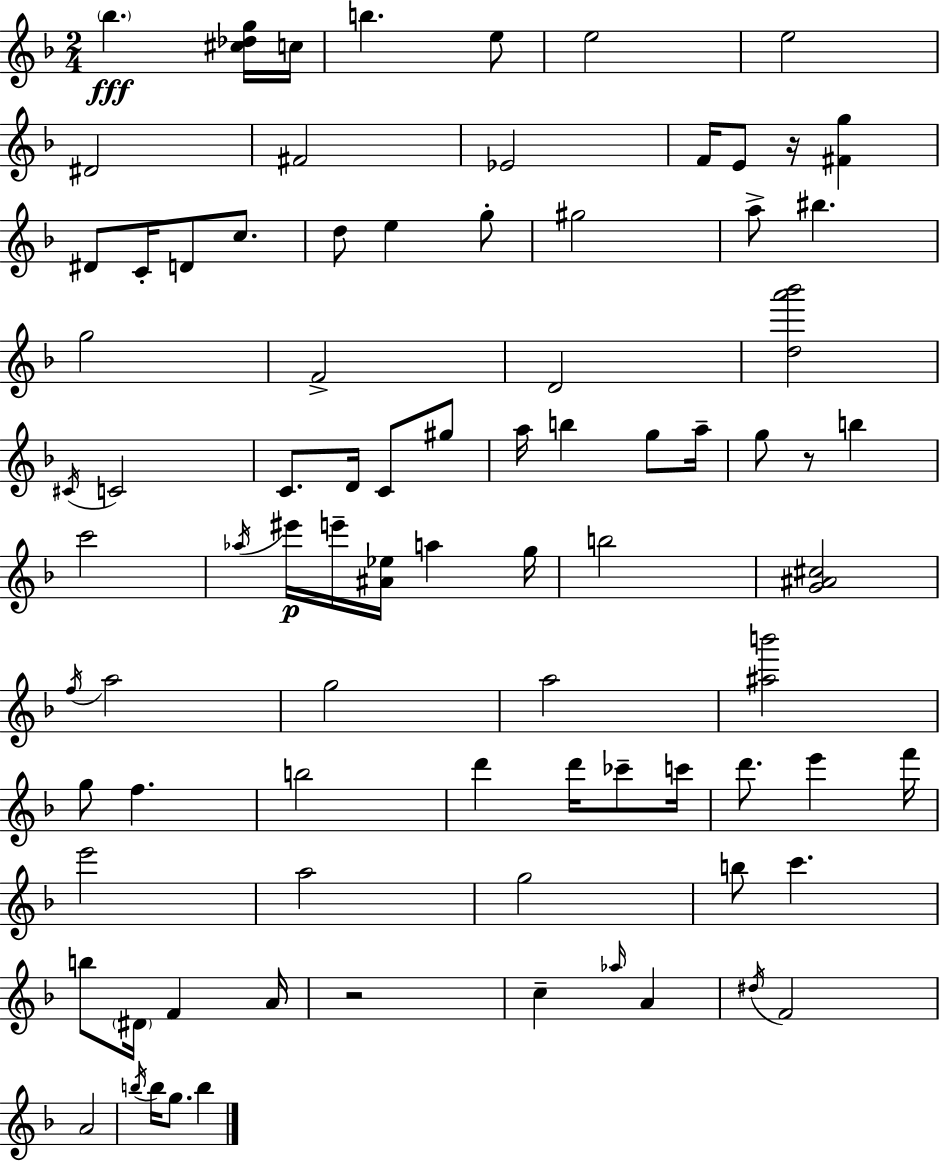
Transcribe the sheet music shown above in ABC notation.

X:1
T:
M:2/4
L:1/8
K:Dm
!fff!b3 [^c_dg]/2 =c/2 | =b3 e | e4 | e4 |
^D4 | ^F4 | _E4 | F/2 E z/2 [^Fg]2 |
^D .C/2 =D c3/2 | d e2 .g | ^g4 | !accent!a ^b3 |
g4 | !accent!F4 | D4 | [da'b']4 |
{/^C/2} =C4 | C3/2 D/2 C ^g | a/2 =b2 g !tenuto!a/2 | g z =b2 |
c'4 | {/_a/2} !p!^e'/2 !tenuto!=e'/2 [^A_e]/2 =a2 g/2 | =b4 | [G^A^c]4 |
{/f/2} a4 | g4 | a4 | [^a=b']4 |
g f3 | =b4 | d'2 d'/2 !tenuto!_c' =c'/2 | d'3/2 e'2 f'/2 |
e'4 | a4 | g4 | =b c'3 |
=b ^D/2 F2 A/2 | z4 | !tenuto!c2 {_a/2} =A2 | {/^d/2} F4 |
A4 | {/=b/2} =b/2 g3/2 =b2 |]